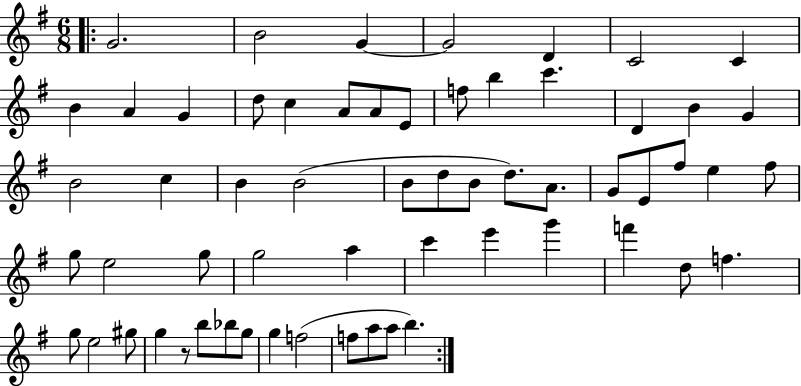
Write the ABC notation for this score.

X:1
T:
M:6/8
L:1/8
K:G
|: G6 | B4 G2- | G4 D2 | C4 C2 |
B2 A2 G2 | d c2 A A E | =f b2 c'3 | D2 B2 G2 |
B4 c2 | B2 (B4 | B d B d3/2) A3/2 | G E f e2 f |
g e4 g | g4 a2 | c'2 e'2 g'2 | =f'2 d =f3 |
g e4 ^g | g2 z b _b g | g2 (=f4 | =f a a b3) :|